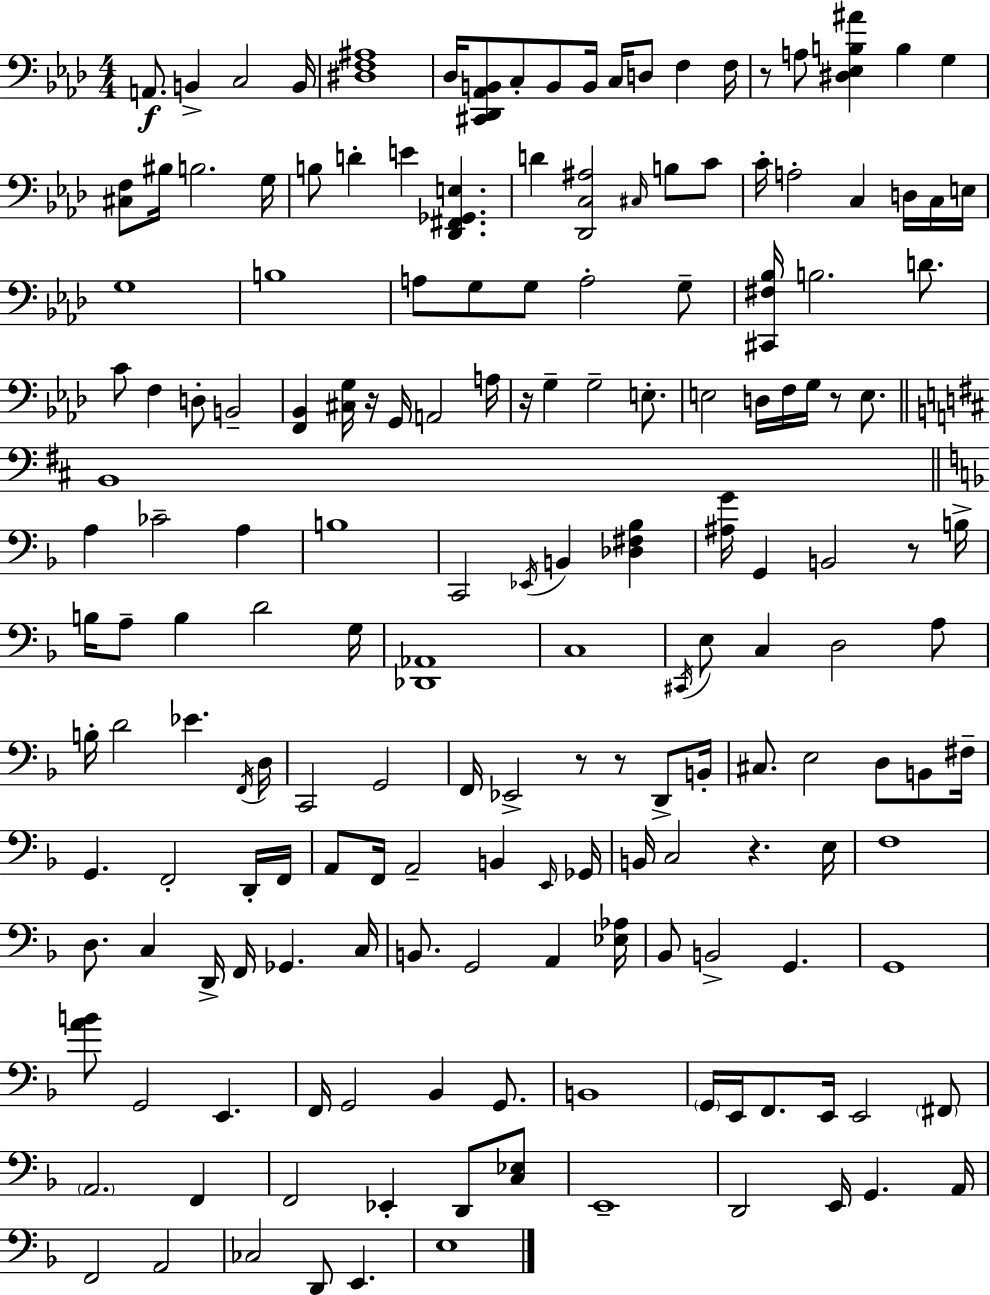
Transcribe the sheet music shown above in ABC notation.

X:1
T:
M:4/4
L:1/8
K:Ab clef=bass
!f!=A,,3/2 !accent!=B,,2 C,4 =B,,/2 | [^D,F,^A,]8 | D,/2 [^C,,D,,A,,=B,,] .=C, =B,, =B,,/2 =C,/2 =D, F,2 F,/2 | z =A, [^D,E,=B,^A]2 =B,2 G,2 |
[^C,F,] ^B,/2 =B,6 G,/2 | =B, .=D2 =E2 [_D,,^F,,_G,,=E,]3 | =D2 [_D,,C,^A,]4 {^C,/2} =B, =C | .C/2 .=A,4 C,2 =D,/2 C,/2 =E,/2 |
G,8 | =B,8 | =A, G, G, .=A,4 !tenuto!G, | [^C,,^F,B,]/2 =B,6 =D3/2 |
C F,2 .=D, !tenuto!=B,,4 | [F,,B,,]2 [^C,G,]/2 z/2 G,,/2 =A,,4 =A,/2 | z/2 !tenuto!G,2 !tenuto!G,4 .=E,3/2 | =E,4 =D,/2 F,/2 G,/2 z =E,3/2 ||
K:D clef=bass
B,,8 ||
K:F clef=bass
A,2 !tenuto!_C4 A,2 | =B,8 | C,,4 {/_E,,/2} =B,,2 [_D,^F,_B,]2 | [^A,G]/2 G,,2 =B,,4 z !accent!=B,/2 |
=B,/2 !tenuto!A, =B,2 D4 G,/2 | [_D,,_A,,]8 | C,8 | {/^C,,/2} E, =C,2 D,4 A, |
.=B,/2 D4 _E3 {/F,,/2} D,/2 | C,,4 G,,4 | F,,/2 !accent!_E,,4 z z !accent!D,, .=B,,/2 | ^C,3/2 E,4 D, =B,, !tenuto!^F,/2 |
G,,3 .F,,4 .D,,/2 F,,/2 | A,, F,,/2 !tenuto!A,,4 =B,,2 {E,,/2} _G,,/2 | =B,,/2 C,4 z3 E,/2 | F,8 |
D,3/2 C,2 !accent!D,,/2 F,,/2 _G,,3 C,/2 | =B,,3/2 G,,4 A,,2 [_E,_A,]/2 | B,, !accent!=B,,4 G,,3 | G,,8 |
[A=B] G,,4 E,,3 | F,,/2 G,,4 B,,2 G,,3/2 | =B,,8 | G,,/2 E,,/2 F,,3/2 E,,/2 E,,4 ^F,, |
A,,6 F,,2 | F,,4 ._E,,2 D,, [C,_E,] | !tenuto!E,,8 | D,,4 E,,/2 G,,3 A,,/2 |
F,,4 A,,4 | _C,4 D,, E,,3 | E,8 |]